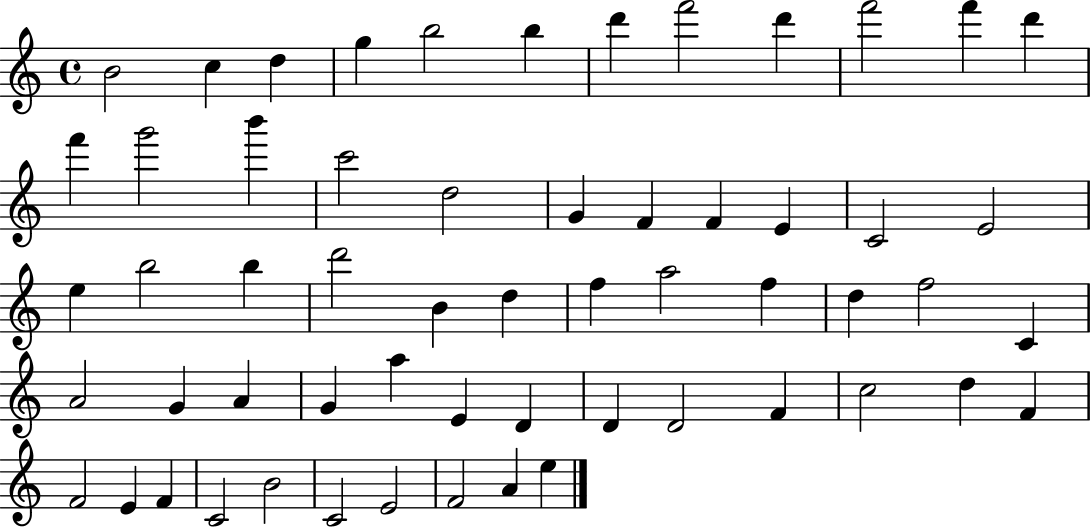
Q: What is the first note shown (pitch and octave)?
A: B4